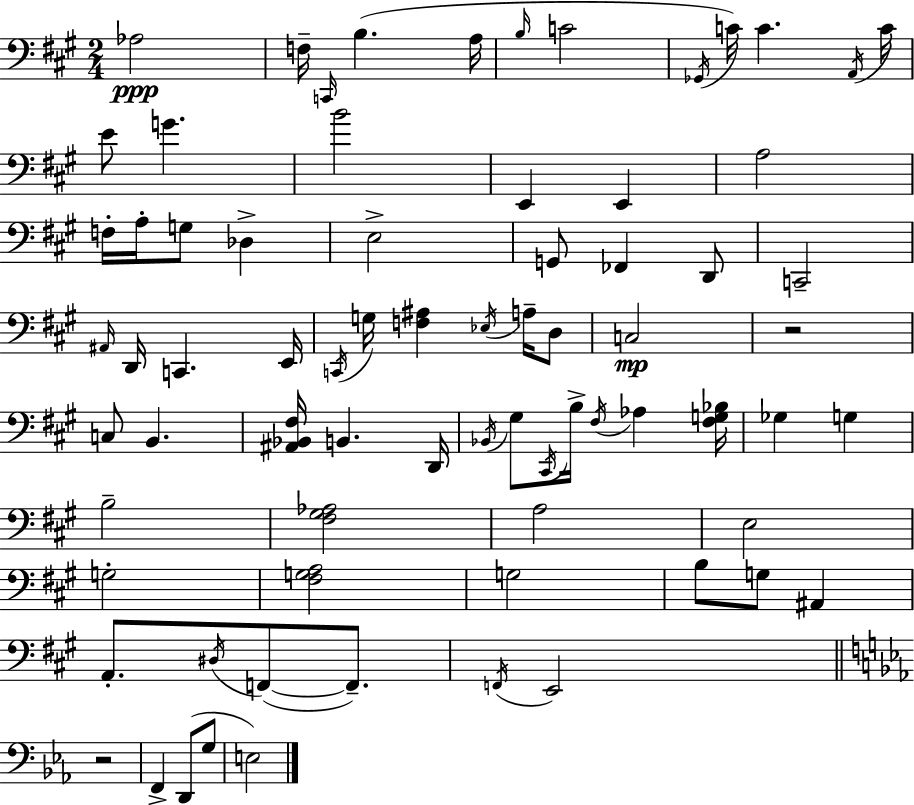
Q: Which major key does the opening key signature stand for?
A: A major